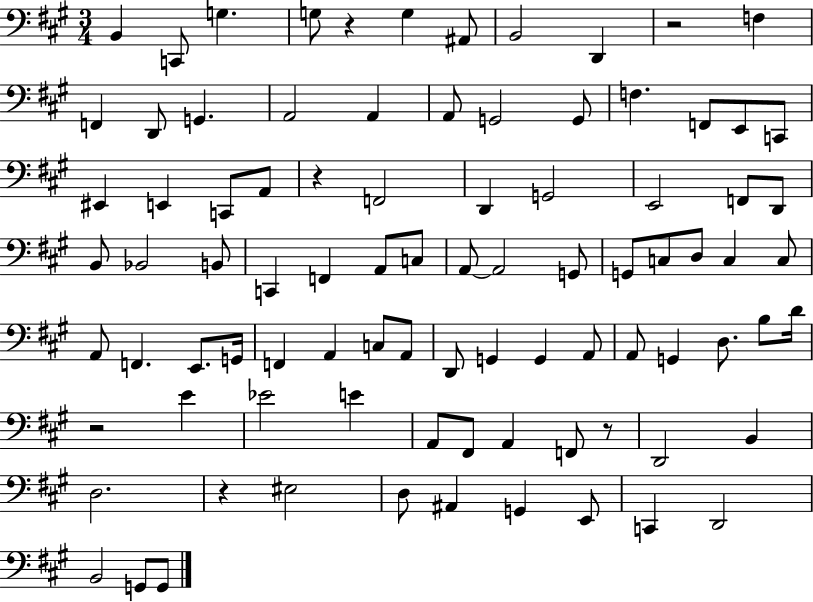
{
  \clef bass
  \numericTimeSignature
  \time 3/4
  \key a \major
  b,4 c,8 g4. | g8 r4 g4 ais,8 | b,2 d,4 | r2 f4 | \break f,4 d,8 g,4. | a,2 a,4 | a,8 g,2 g,8 | f4. f,8 e,8 c,8 | \break eis,4 e,4 c,8 a,8 | r4 f,2 | d,4 g,2 | e,2 f,8 d,8 | \break b,8 bes,2 b,8 | c,4 f,4 a,8 c8 | a,8~ a,2 g,8 | g,8 c8 d8 c4 c8 | \break a,8 f,4. e,8. g,16 | f,4 a,4 c8 a,8 | d,8 g,4 g,4 a,8 | a,8 g,4 d8. b8 d'16 | \break r2 e'4 | ees'2 e'4 | a,8 fis,8 a,4 f,8 r8 | d,2 b,4 | \break d2. | r4 eis2 | d8 ais,4 g,4 e,8 | c,4 d,2 | \break b,2 g,8 g,8 | \bar "|."
}